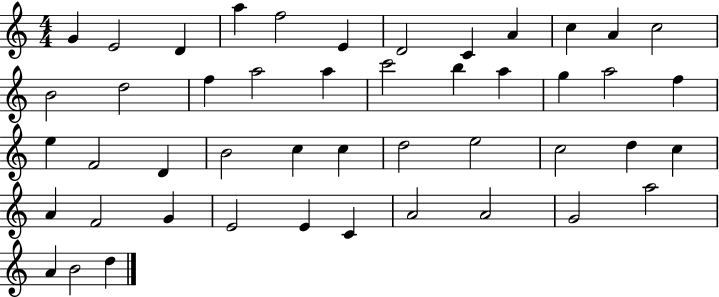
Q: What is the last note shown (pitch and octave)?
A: D5